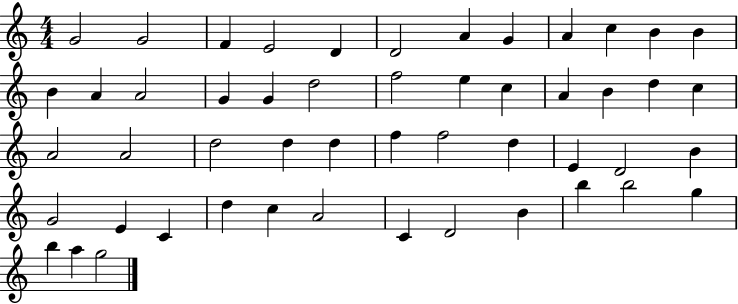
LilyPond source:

{
  \clef treble
  \numericTimeSignature
  \time 4/4
  \key c \major
  g'2 g'2 | f'4 e'2 d'4 | d'2 a'4 g'4 | a'4 c''4 b'4 b'4 | \break b'4 a'4 a'2 | g'4 g'4 d''2 | f''2 e''4 c''4 | a'4 b'4 d''4 c''4 | \break a'2 a'2 | d''2 d''4 d''4 | f''4 f''2 d''4 | e'4 d'2 b'4 | \break g'2 e'4 c'4 | d''4 c''4 a'2 | c'4 d'2 b'4 | b''4 b''2 g''4 | \break b''4 a''4 g''2 | \bar "|."
}